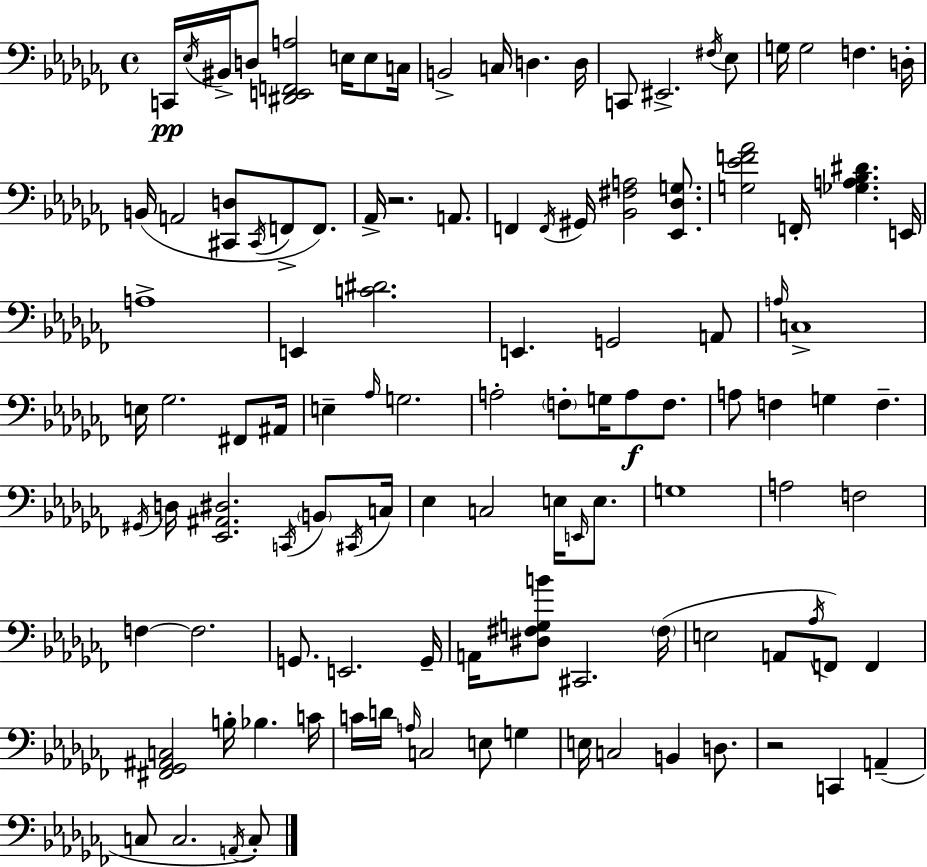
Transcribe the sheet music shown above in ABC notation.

X:1
T:
M:C
L:1/8
K:Abm clef=bass
!pp!=C,,/2 {/E,/2} !accent!^B,,/2 =D, [^D,,=E,,=F,,=A,]4 =E,/2 =E, =C,/2 | !accent!=B,,4 =C,/2 =D,3 =D,/2 | =C,, !accent!^E,,6 {/^F,/2} _E, | =G,/2 =G,4 =F,3 .=D,/2 |
(=B,,/2 =A,,4 [^C,,=D,] {/^C,,/2} !accent!=F,, =F,,3/2) | !accent!A,,/2 z6 =A,,3/2 | =F,,2 {/=F,,/2} ^G,,/2 [B,,^F,=A,]4 [E,,D,=G,]3/2 | [=G,E=FA]4 .=F,,/2 [_G,=A,B,^D]3 =E,,/2 |
!accent!=A,8 | =E,,2 [=C^D]6 | =E,,3 =G,,4 =A,, | {=A,/2} !accent!=C,8 |
=E,/2 G,6 ^F,, ^A,,/2 | !tenuto!=E,2 {A,/2} =G,6 | .=A,4 .=F, =G,/2 !f!=A, =F,3/2 | =A, =F,2 =G,2 !tenuto!=F,3 |
{/^G,,/2} =D,/2 [E,,^A,,^D,]6 {/=C,,/2} =B,, {/^C,,/2} =C,/2 | E,2 =C,4 =E,/2 {=E,,/2} =E,3/2 | =G,8 | =A,4 =F,4 |
=F,2- =F,6 | =G,,3/2 =E,,6 !tenuto!=G,,/2 | =A,,/2 [^D,^F,=G,=B] ^C,,6 (^F,/2 | =E,4 =A,, {/_A,/2} =F,,) =F,,2 |
[^F,,G,,^A,,=C,]4 .=B,/2 _B,3 =C/2 | =C/2 =D/2 {=A,/2} =C,4 =E, =G,2 | =E,/2 =C,4 =B,,2 =D,3/2 | z4 =C,,2 (!tenuto!=A,,2 |
=C, =C,6 {/=A,,/2} .=C,) |]